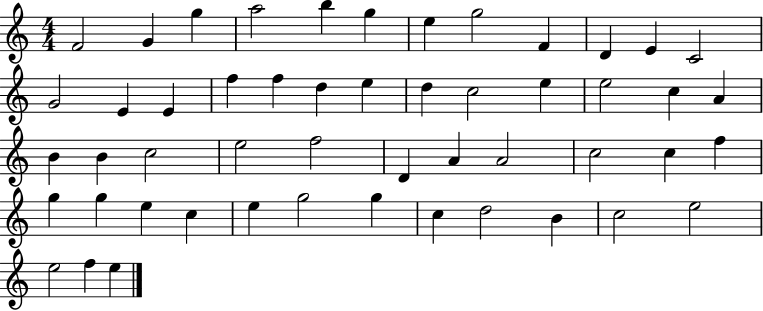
{
  \clef treble
  \numericTimeSignature
  \time 4/4
  \key c \major
  f'2 g'4 g''4 | a''2 b''4 g''4 | e''4 g''2 f'4 | d'4 e'4 c'2 | \break g'2 e'4 e'4 | f''4 f''4 d''4 e''4 | d''4 c''2 e''4 | e''2 c''4 a'4 | \break b'4 b'4 c''2 | e''2 f''2 | d'4 a'4 a'2 | c''2 c''4 f''4 | \break g''4 g''4 e''4 c''4 | e''4 g''2 g''4 | c''4 d''2 b'4 | c''2 e''2 | \break e''2 f''4 e''4 | \bar "|."
}